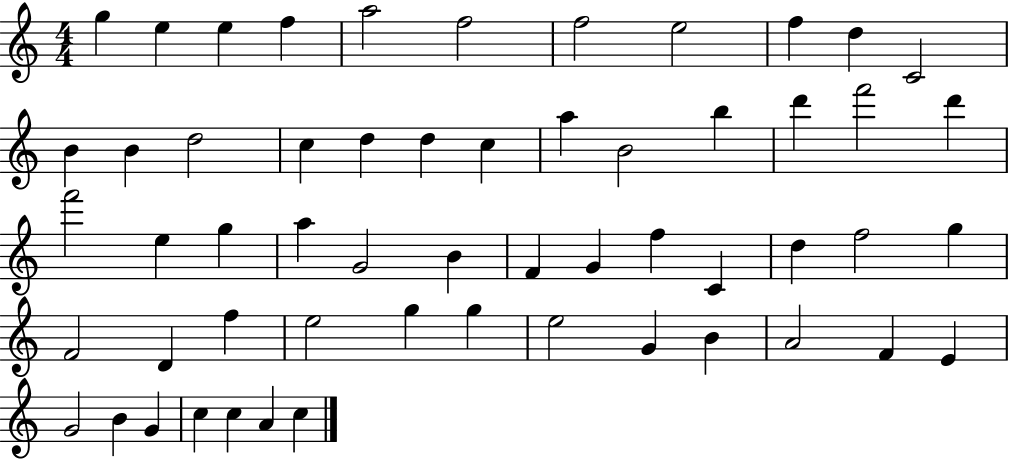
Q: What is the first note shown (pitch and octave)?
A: G5